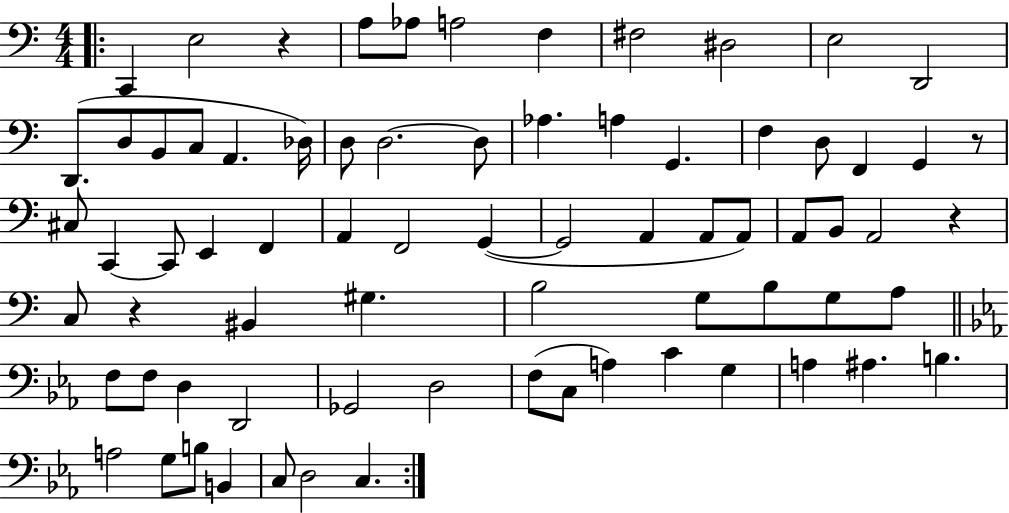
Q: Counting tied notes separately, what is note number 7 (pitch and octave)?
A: F#3